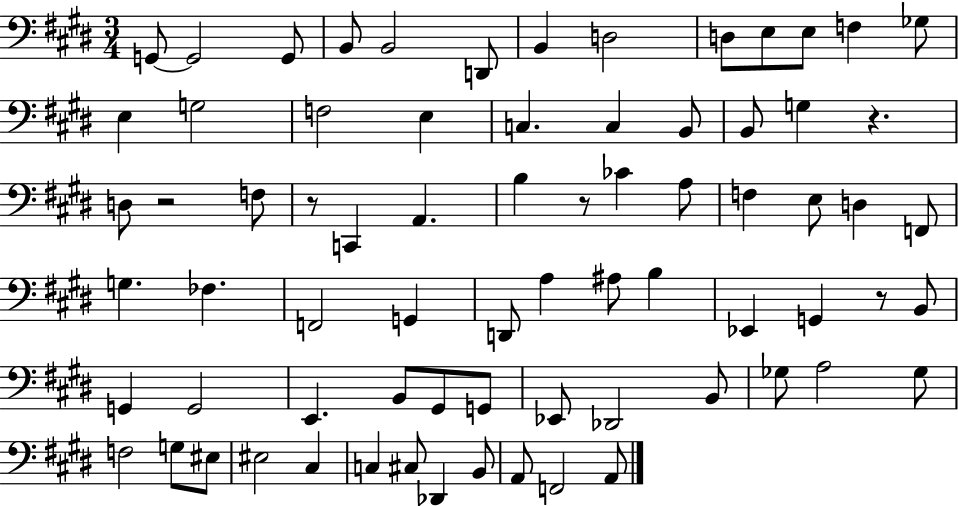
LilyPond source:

{
  \clef bass
  \numericTimeSignature
  \time 3/4
  \key e \major
  g,8~ g,2 g,8 | b,8 b,2 d,8 | b,4 d2 | d8 e8 e8 f4 ges8 | \break e4 g2 | f2 e4 | c4. c4 b,8 | b,8 g4 r4. | \break d8 r2 f8 | r8 c,4 a,4. | b4 r8 ces'4 a8 | f4 e8 d4 f,8 | \break g4. fes4. | f,2 g,4 | d,8 a4 ais8 b4 | ees,4 g,4 r8 b,8 | \break g,4 g,2 | e,4. b,8 gis,8 g,8 | ees,8 des,2 b,8 | ges8 a2 ges8 | \break f2 g8 eis8 | eis2 cis4 | c4 cis8 des,4 b,8 | a,8 f,2 a,8 | \break \bar "|."
}